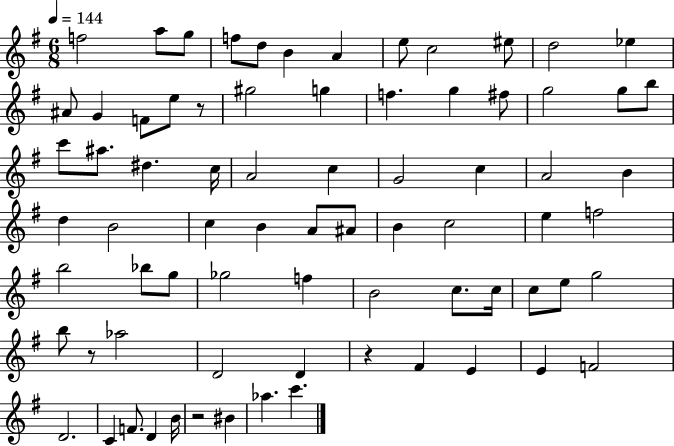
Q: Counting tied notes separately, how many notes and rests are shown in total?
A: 75